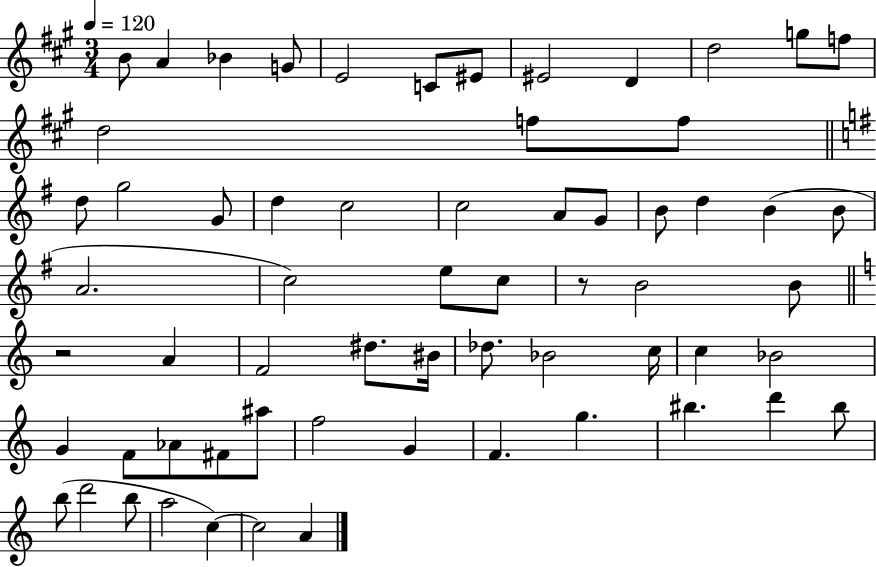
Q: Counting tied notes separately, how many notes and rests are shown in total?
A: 63